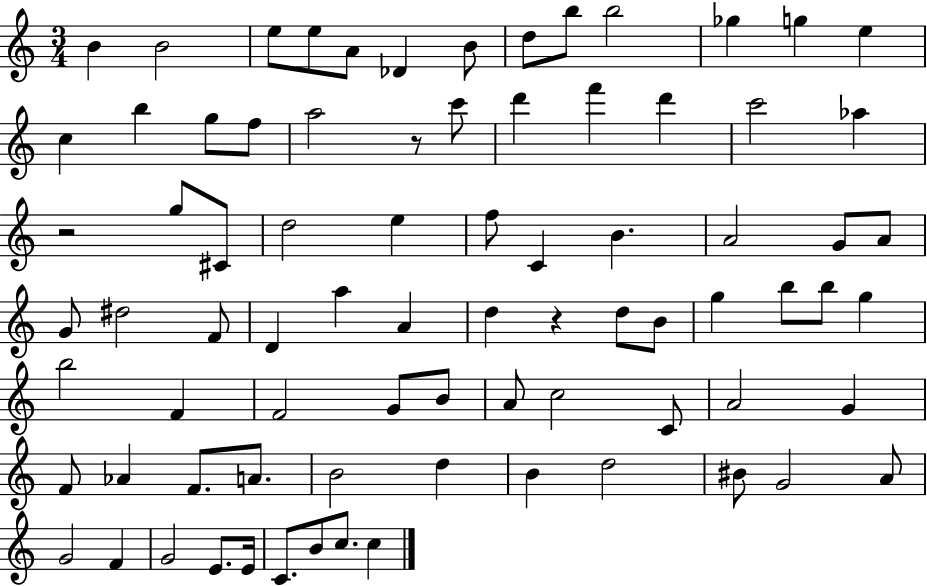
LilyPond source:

{
  \clef treble
  \numericTimeSignature
  \time 3/4
  \key c \major
  b'4 b'2 | e''8 e''8 a'8 des'4 b'8 | d''8 b''8 b''2 | ges''4 g''4 e''4 | \break c''4 b''4 g''8 f''8 | a''2 r8 c'''8 | d'''4 f'''4 d'''4 | c'''2 aes''4 | \break r2 g''8 cis'8 | d''2 e''4 | f''8 c'4 b'4. | a'2 g'8 a'8 | \break g'8 dis''2 f'8 | d'4 a''4 a'4 | d''4 r4 d''8 b'8 | g''4 b''8 b''8 g''4 | \break b''2 f'4 | f'2 g'8 b'8 | a'8 c''2 c'8 | a'2 g'4 | \break f'8 aes'4 f'8. a'8. | b'2 d''4 | b'4 d''2 | bis'8 g'2 a'8 | \break g'2 f'4 | g'2 e'8. e'16 | c'8. b'8 c''8. c''4 | \bar "|."
}